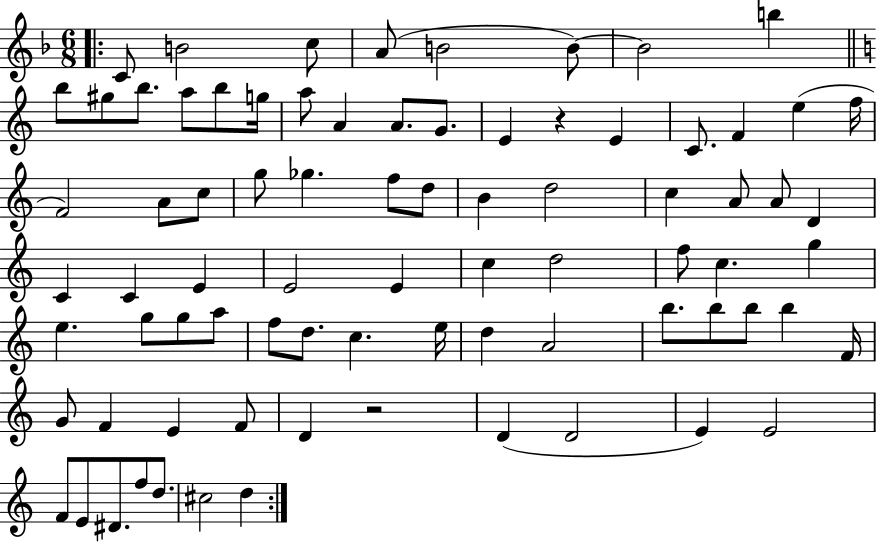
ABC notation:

X:1
T:
M:6/8
L:1/8
K:F
|: C =B4 c | (A =B4 =B-) | =B4 =b2 ||
K:Am
b ^g b3/2 a b =g/2 | a A2 A3/2 G3/2 | E2 z2 E2 | C3/2 F2 (e2 f/2 |
F4) A c | g _g3 f d | B2 d4 | c2 A A D2 |
C2 C2 E2 | E4 E2 | c2 d4 | f c3 g2 |
e3 g g a | f d3/2 c3 e/2 | d2 A4 | b3/2 b b b2 F/2 |
G F2 E2 F | D2 z4 | (D2 D4 | E2) E4 |
F E ^D3/2 f =d3/2 | ^c4 d2 :|